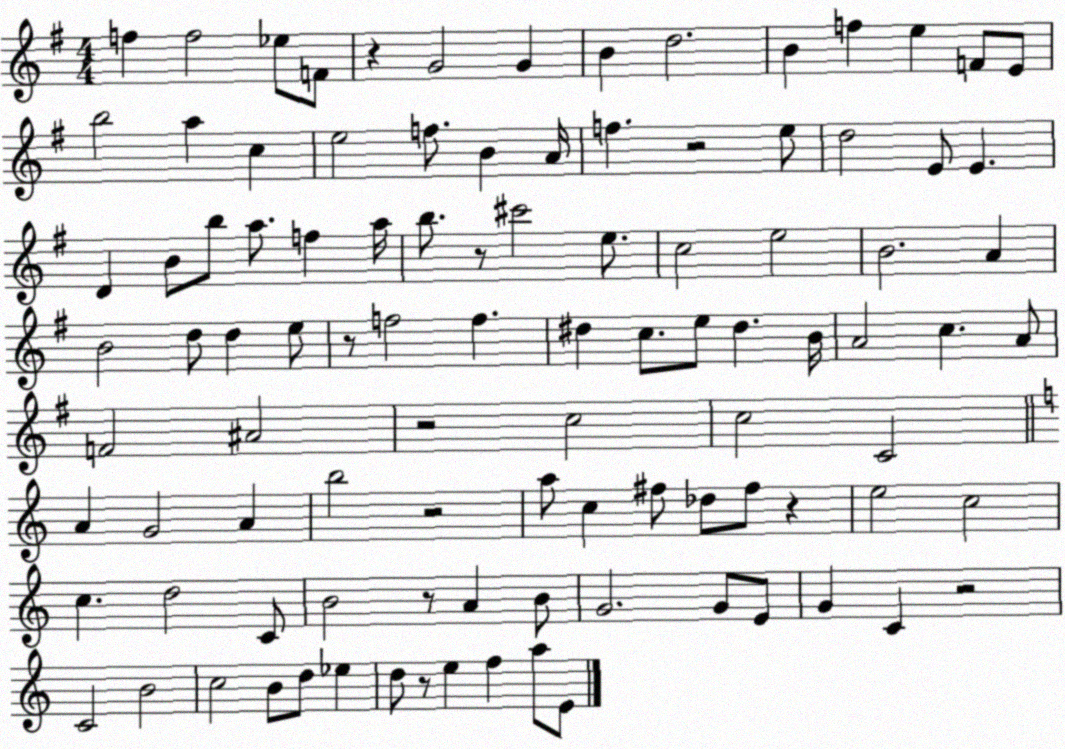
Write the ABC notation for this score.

X:1
T:
M:4/4
L:1/8
K:G
=f2 =f4 _e =F | z2 G4 G2 | B2 d6 | B2 =f2 e2 =F E |
b4 a2 c2 | e4 =f3/2 B2 A/2 | =f3 z4 e | d4 E E3 |
D2 B b a3/2 =f2 a/2 | b3/2 z ^c'4 e3/2 | c4 e4 | B6 A2 |
B4 d d2 e | z =f4 =f3 | ^d2 c3/2 e ^d3 B/2 | A4 c3 A |
=F4 ^A4 | z4 c4 | c4 C4 ||
K:C
A2 G4 A2 | b4 z4 | a c2 ^f _d ^f z2 | e4 c4 |
c3 d4 C | B4 z A2 B | G6 G E | G2 C2 z4 |
C4 B4 | c4 B d _e2 | d z e2 f2 a E |]